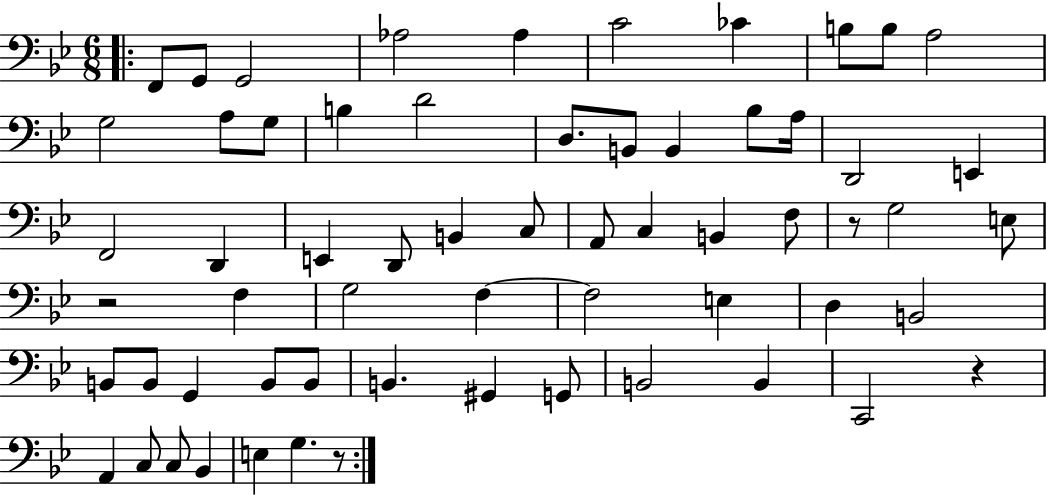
F2/e G2/e G2/h Ab3/h Ab3/q C4/h Cb4/q B3/e B3/e A3/h G3/h A3/e G3/e B3/q D4/h D3/e. B2/e B2/q Bb3/e A3/s D2/h E2/q F2/h D2/q E2/q D2/e B2/q C3/e A2/e C3/q B2/q F3/e R/e G3/h E3/e R/h F3/q G3/h F3/q F3/h E3/q D3/q B2/h B2/e B2/e G2/q B2/e B2/e B2/q. G#2/q G2/e B2/h B2/q C2/h R/q A2/q C3/e C3/e Bb2/q E3/q G3/q. R/e